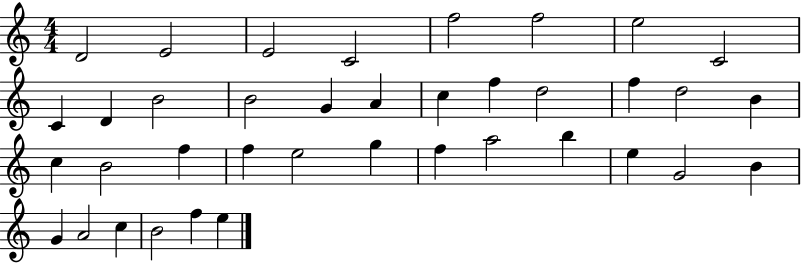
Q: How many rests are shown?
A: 0